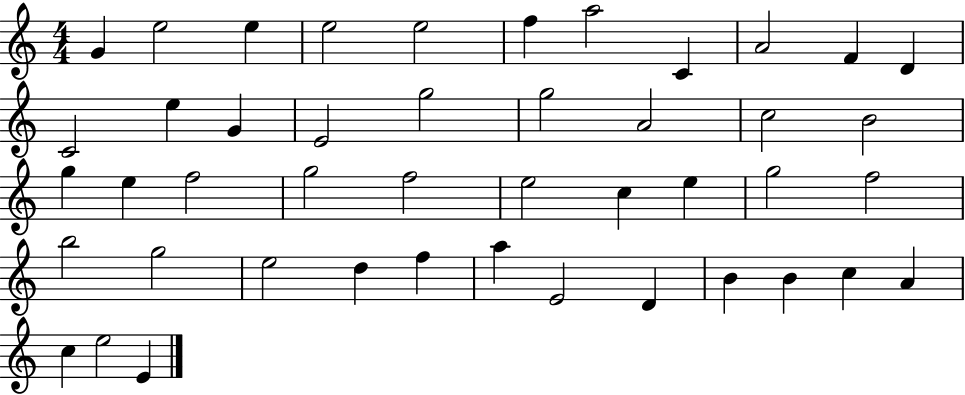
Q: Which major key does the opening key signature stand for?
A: C major